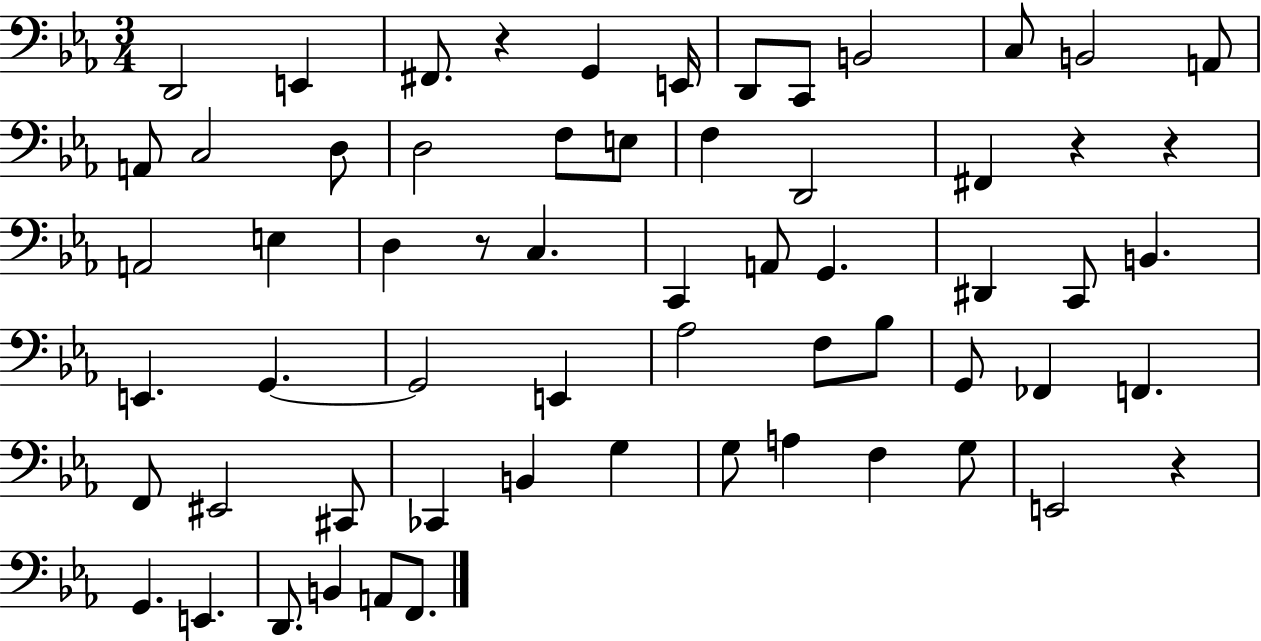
{
  \clef bass
  \numericTimeSignature
  \time 3/4
  \key ees \major
  d,2 e,4 | fis,8. r4 g,4 e,16 | d,8 c,8 b,2 | c8 b,2 a,8 | \break a,8 c2 d8 | d2 f8 e8 | f4 d,2 | fis,4 r4 r4 | \break a,2 e4 | d4 r8 c4. | c,4 a,8 g,4. | dis,4 c,8 b,4. | \break e,4. g,4.~ | g,2 e,4 | aes2 f8 bes8 | g,8 fes,4 f,4. | \break f,8 eis,2 cis,8 | ces,4 b,4 g4 | g8 a4 f4 g8 | e,2 r4 | \break g,4. e,4. | d,8. b,4 a,8 f,8. | \bar "|."
}